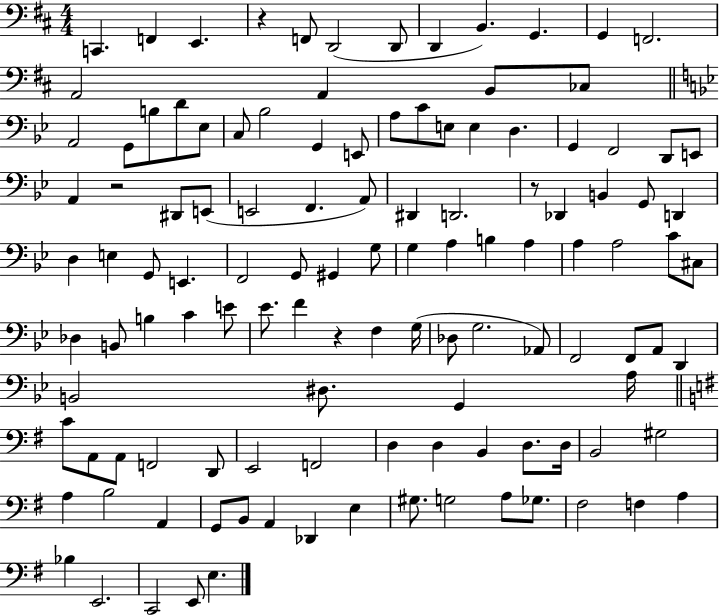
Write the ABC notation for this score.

X:1
T:
M:4/4
L:1/8
K:D clef=bass
=C,,3 =F,,2 E,,3 | z2 =F,, (D,,4 D,, | D,,2 B,,3) G,,3 | G,,2 =F,,6 |
A,,4 A,,2 B,, _C, ||
K:Bb clef=bass
A,,4 G,, =B, D E, | C, B,4 G,,2 =E,, | A, C =E, =E,2 D,3 | G,,2 F,,4 D,, =E,, |
A,,2 z4 ^D,, (=E,, | =E,,4 F,,3 A,,) | ^D,,2 =D,,6 | z _D,,2 =B,,2 G,, =D,,2 |
D,2 =E,2 G,, =E,,3 | F,,4 G,, ^G,,2 =G, | G,2 A,2 =B,2 A,2 | A,2 A,4 C ^C, |
_D,2 =B,, =B,2 C2 =E | E3/2 F2 z2 F,2 (G,/2 | _D, G,6 _A,,) | F,,4 F,, A,, D,,2 |
=B,,4 ^D,3/2 G,,2 A,/2 ||
K:G clef=bass
C A,, A,, =F,,4 D,, | E,,4 =F,,4 | D,2 D,2 B,,2 D,3/2 D,/2 | B,,4 ^G,4 |
A,2 B,4 A,,2 | G,, B,, A,,2 _D,,2 E,2 | ^G,3/2 =G,4 A, _G,3/2 | F,4 =F,2 A,2 |
_B,2 E,,6 | C,,4 E,, E,3 |]